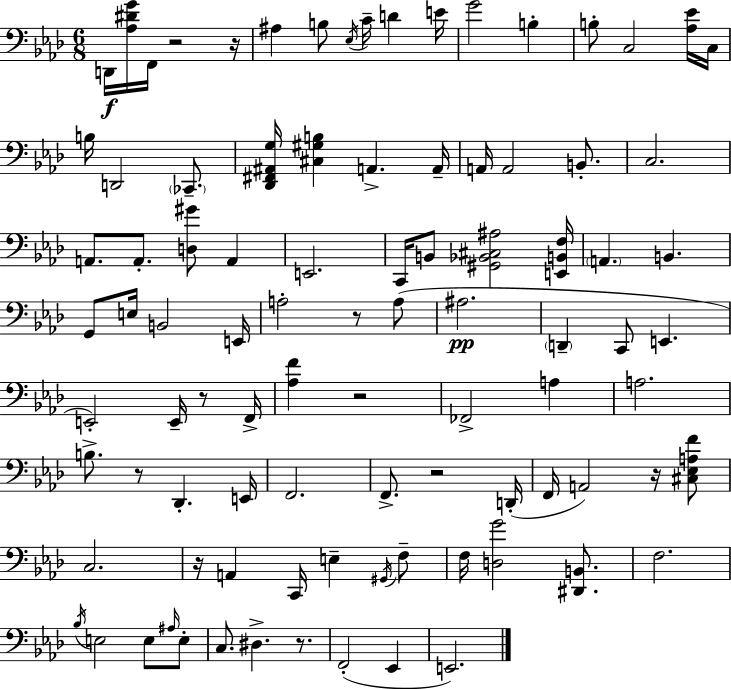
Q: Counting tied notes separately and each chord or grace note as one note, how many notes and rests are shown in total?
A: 93